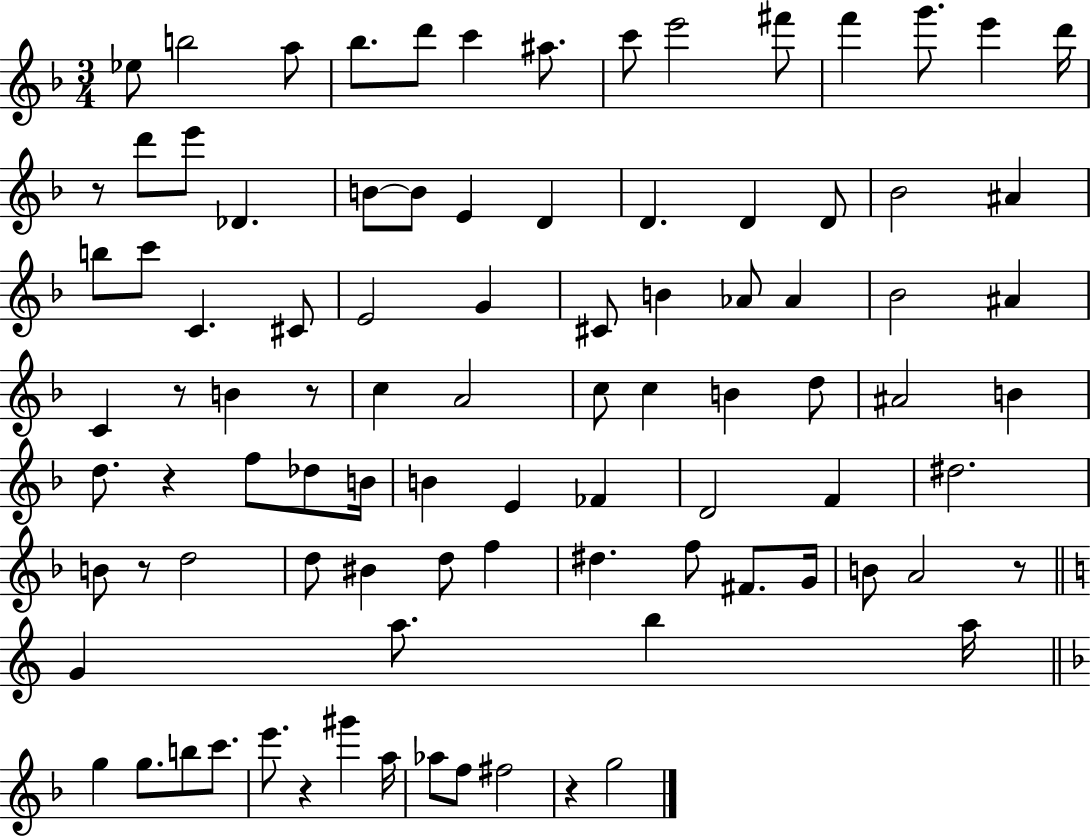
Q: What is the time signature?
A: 3/4